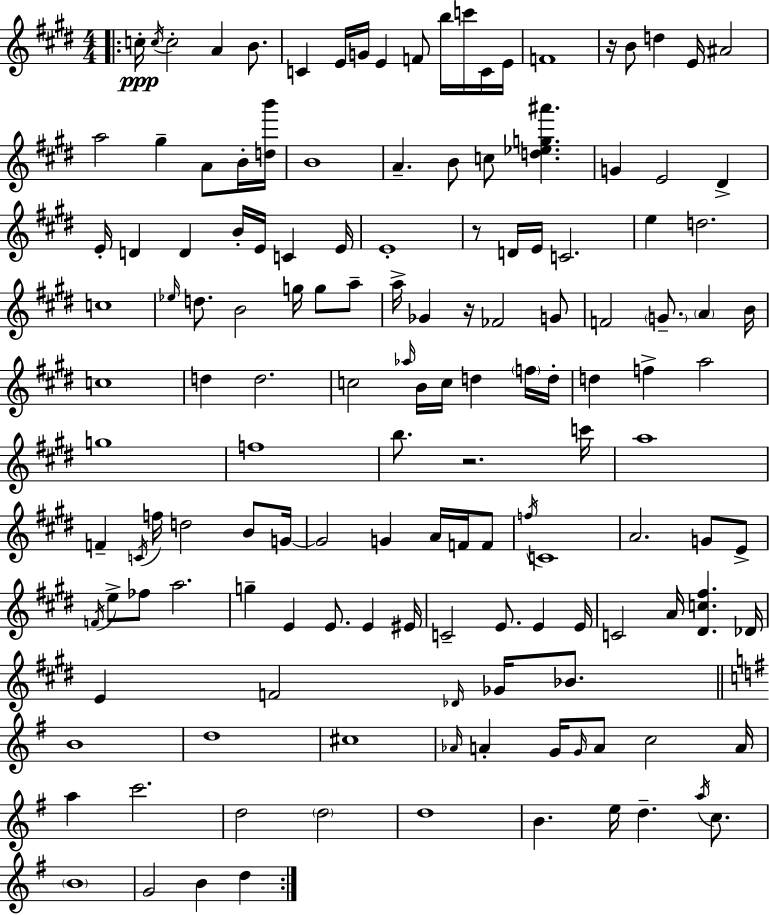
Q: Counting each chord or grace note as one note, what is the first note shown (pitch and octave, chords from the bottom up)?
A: C5